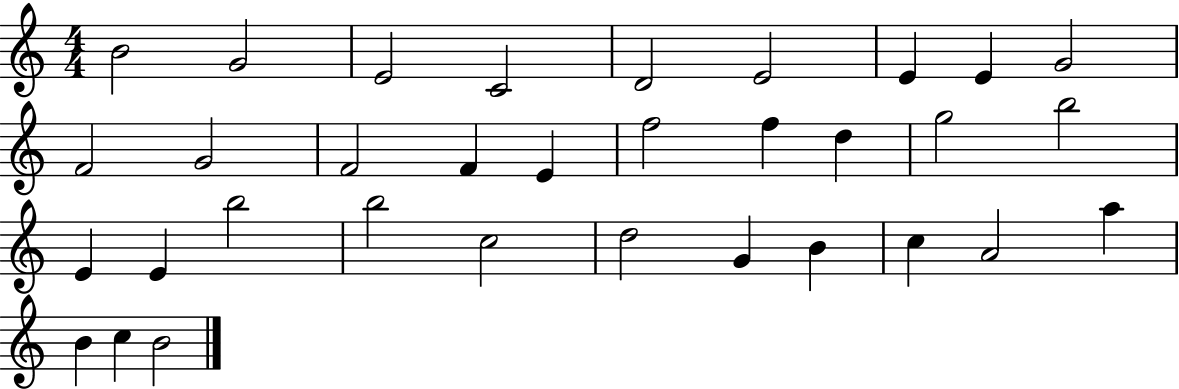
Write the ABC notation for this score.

X:1
T:
M:4/4
L:1/8
K:C
B4 G4 | E4 C4 | D4 E4 | E2 E2 G4 |
F4 G4 | F4 F2 E2 | f4 f2 d2 | g4 b4 |
E2 E2 b4 | b4 c4 | d4 G2 B2 | c2 A4 a2 |
B2 c2 B4 |]